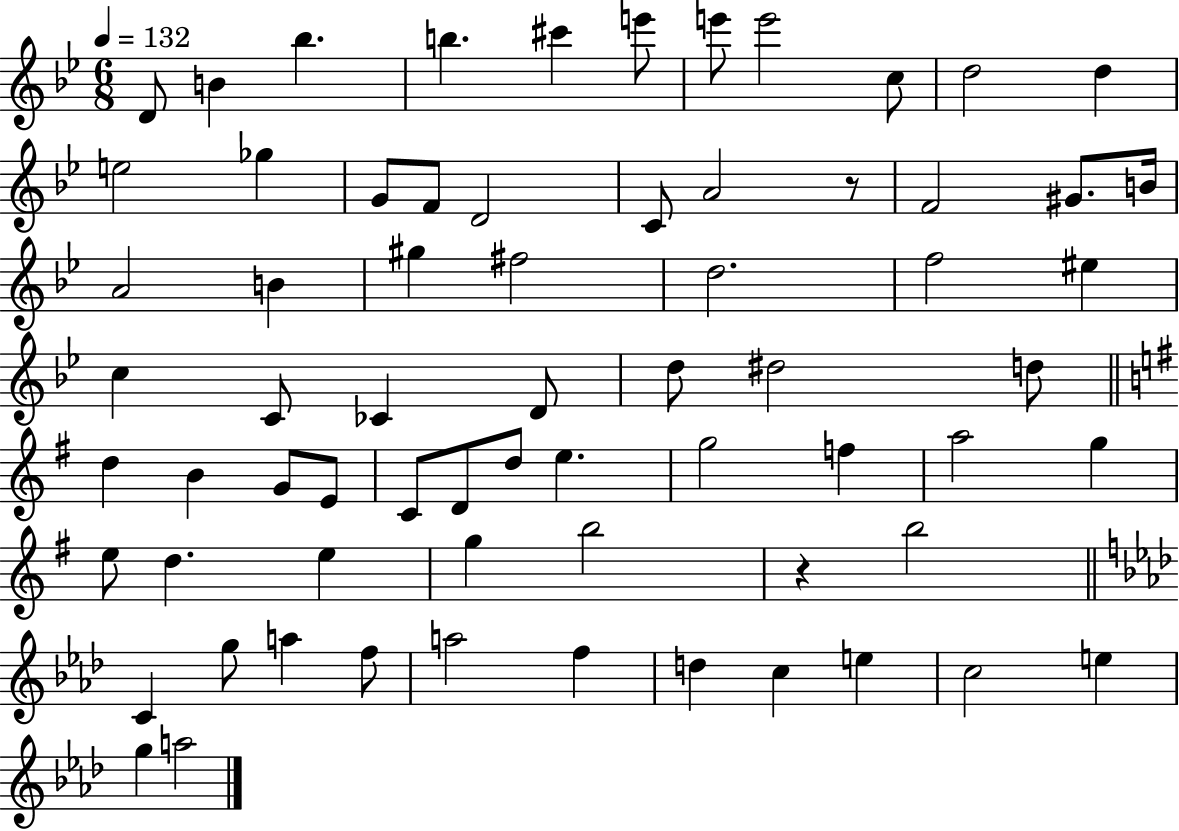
D4/e B4/q Bb5/q. B5/q. C#6/q E6/e E6/e E6/h C5/e D5/h D5/q E5/h Gb5/q G4/e F4/e D4/h C4/e A4/h R/e F4/h G#4/e. B4/s A4/h B4/q G#5/q F#5/h D5/h. F5/h E#5/q C5/q C4/e Cb4/q D4/e D5/e D#5/h D5/e D5/q B4/q G4/e E4/e C4/e D4/e D5/e E5/q. G5/h F5/q A5/h G5/q E5/e D5/q. E5/q G5/q B5/h R/q B5/h C4/q G5/e A5/q F5/e A5/h F5/q D5/q C5/q E5/q C5/h E5/q G5/q A5/h